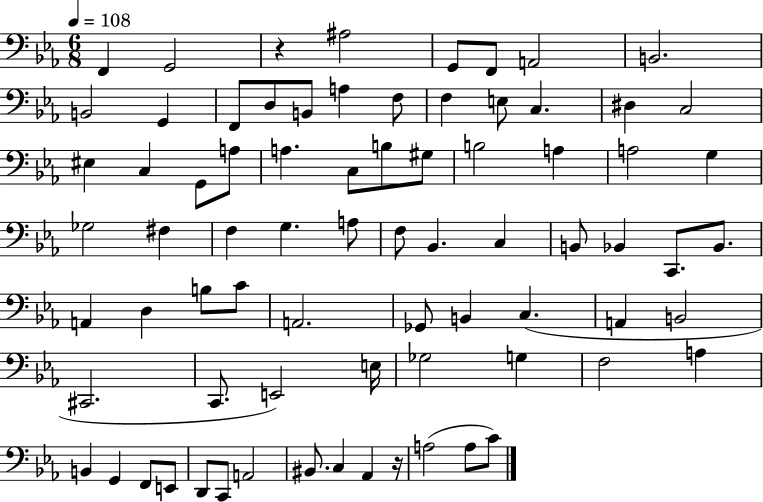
X:1
T:
M:6/8
L:1/8
Q:1/4=108
K:Eb clef=bass
F,,2 G,,4 | z2 ^A,4 | G,, F,, =A,,4 | =B,,6 |
=B,,4 G,,2 | F,, D, =B,, =A,2 F, | F,2 =E, C,3 | ^D,2 C,4 |
^E,2 C,2 G,, =A, | =A,3 C, =B, ^G, | =B,4 =A,2 | =A,4 G,2 |
_G,4 ^F,2 | F,2 G,3 =A, | F, B,,3 C,2 | =B,, _B,,2 C,,3/2 _B,,3/2 |
=A,,2 D,2 =B, C | =A,,6 | _G,, =B,,2 (C,3 | =A,,2 =B,,4 |
^C,,6 | C,,3/2 =E,,4) =E,/2 | _G,4 =G,2 | F,4 =A,2 |
=B,,2 G,,2 F,, =E,, | D,, C,, =A,,4 | ^B,,3/2 C,2 A,,2 z/2 | (=A,4 =A, C) |]